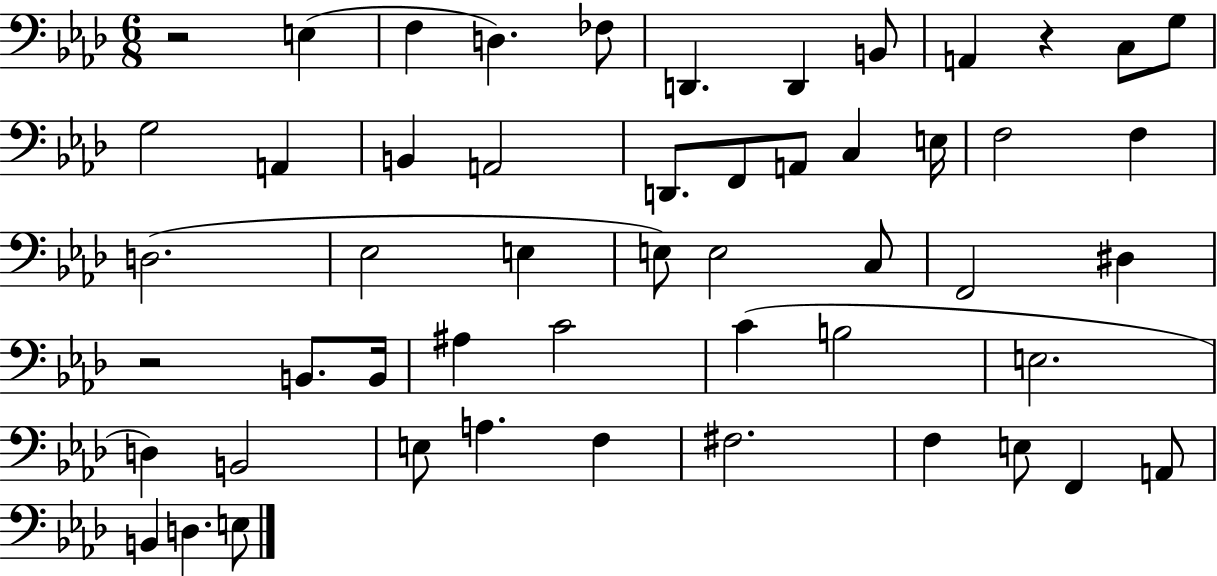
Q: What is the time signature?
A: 6/8